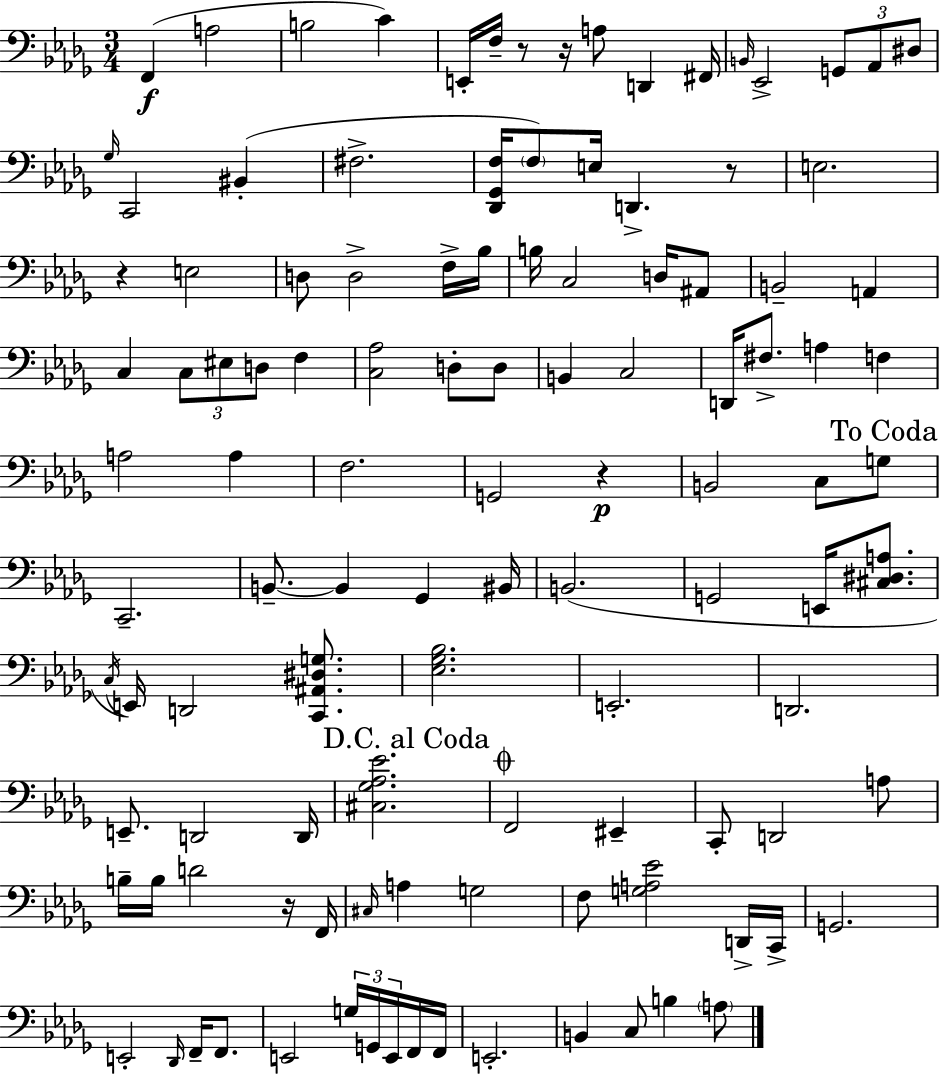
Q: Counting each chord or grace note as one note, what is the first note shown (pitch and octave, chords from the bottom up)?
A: F2